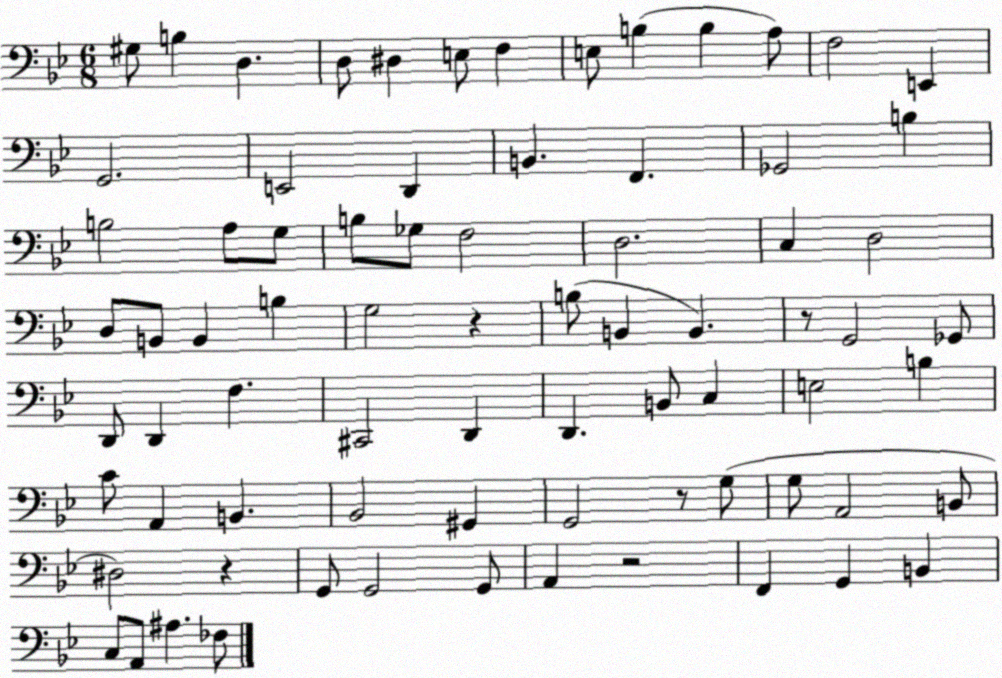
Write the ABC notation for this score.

X:1
T:
M:6/8
L:1/8
K:Bb clef=bass
^G, =B,2 D,3 | D, ^D,2 =E, F,2 | =E, (=B,2 =B,2 A,) | F,4 =E,,2 |
G,,6 | =E,,4 D,,2 | =B,,3 F,,3 | _G,,4 =B,2 |
=B,4 A, G, | =B, _G, F,4 | D,6 | C,2 D,4 |
D, =B,, =B,,2 =B,2 | G,4 z2 | (=B, =B,,2 =B,,3) | z G,,4 _G,, |
D,, D,,2 F,3 | ^C,,4 D,,2 | D,,3 =B,, C,2 | =E,4 =B,2 |
C A,,2 =B,,3 | B,,4 ^G,,2 | G,,4 z (G, | G, A,,4 =B,, |
^D,4) z2 | G,, G,,4 G,, | A,,2 z4 | F,,2 G,,2 =B,,2 |
C, A,, ^A,3 _F, |]